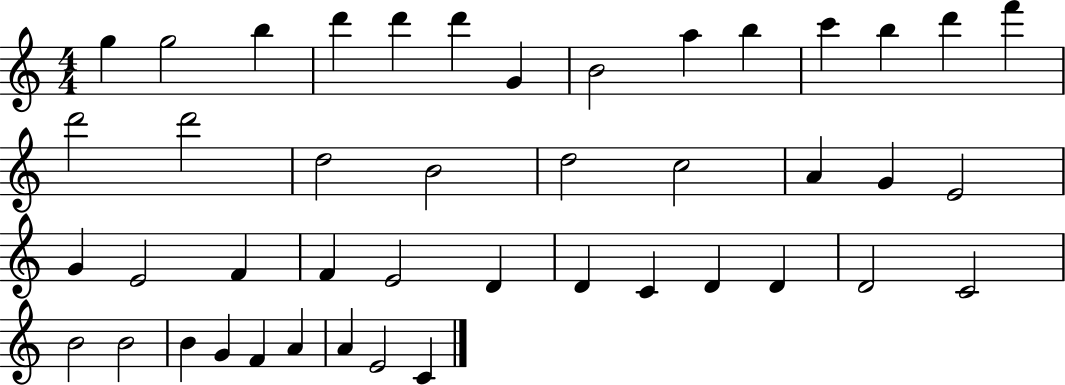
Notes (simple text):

G5/q G5/h B5/q D6/q D6/q D6/q G4/q B4/h A5/q B5/q C6/q B5/q D6/q F6/q D6/h D6/h D5/h B4/h D5/h C5/h A4/q G4/q E4/h G4/q E4/h F4/q F4/q E4/h D4/q D4/q C4/q D4/q D4/q D4/h C4/h B4/h B4/h B4/q G4/q F4/q A4/q A4/q E4/h C4/q